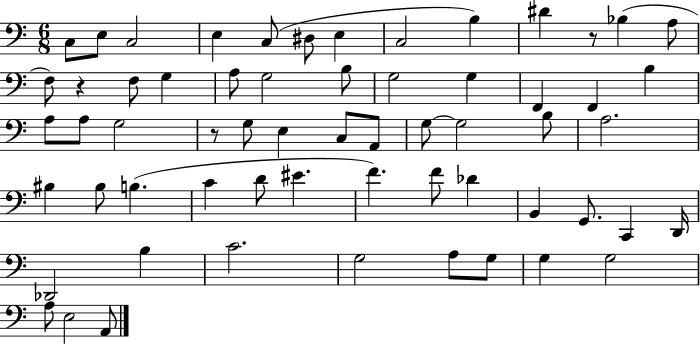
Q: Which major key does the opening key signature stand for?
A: C major